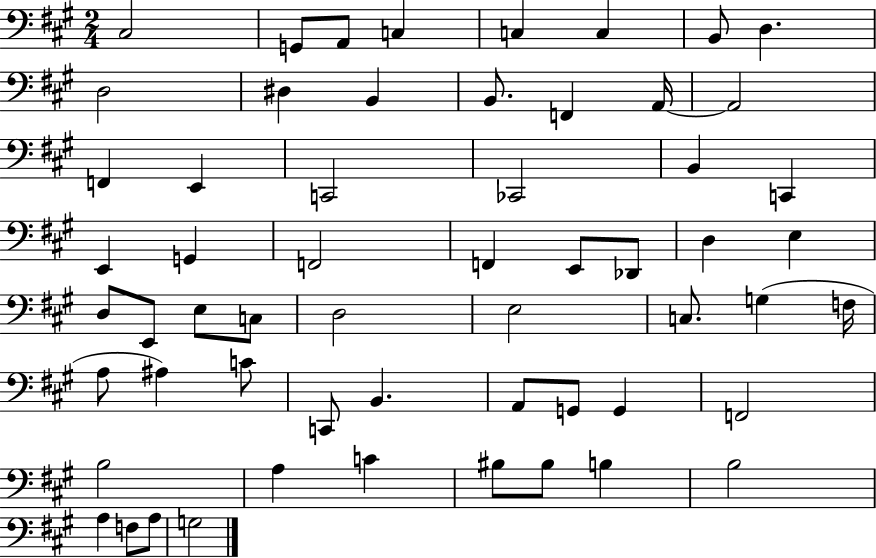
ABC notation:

X:1
T:
M:2/4
L:1/8
K:A clef=bass
C,4 | =G,, A,, =C,2 | =C,2 =C,2 | B,, D,3 |
D,4 | ^D,2 B,,2 | B,,3/2 =F,,2 A,,/2- | A,,4 |
=F,,2 E,,2 | =C,,4 | _C,,4 | B,,2 =C,,2 |
E,,2 =G,,2 | =F,,4 | =F,,2 E,, _D,, | D,2 E,2 |
D, E,, E, =C, | D,4 | E,4 | =C,3/2 (=G,2 =F,/2 |
A, ^A,2) =C | =C,, B,,3 | A,, =G,, =G,,2 | =F,,4 |
B,4 | A,2 =C2 | ^B, ^B, =B,2 | B,4 |
A,2 =F, A, | =G,4 |]